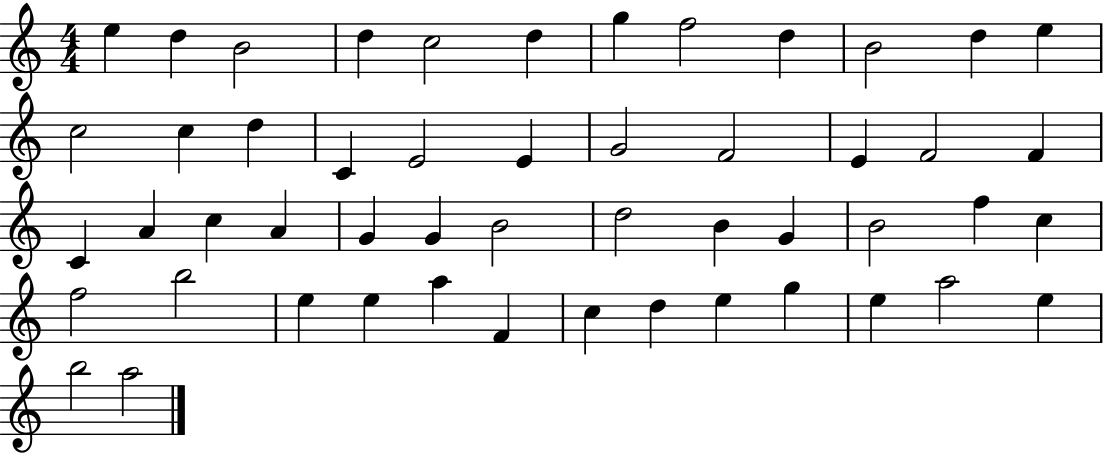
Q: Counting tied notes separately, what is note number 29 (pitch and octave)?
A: G4